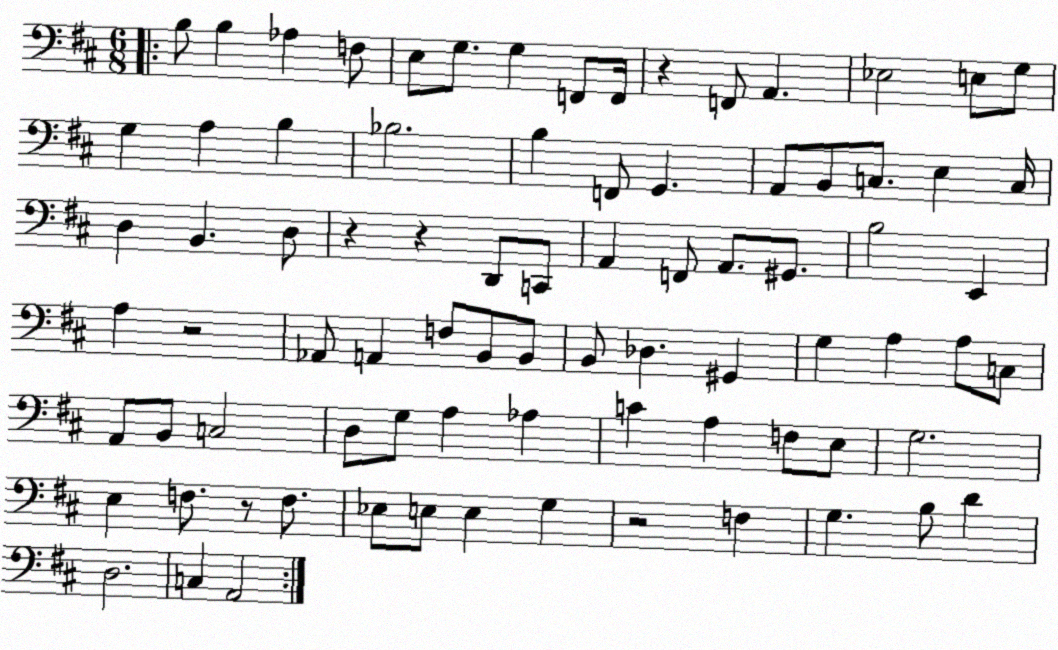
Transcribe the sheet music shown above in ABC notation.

X:1
T:
M:6/8
L:1/8
K:D clef=bass
|: B, B,2 _A,2 =F, | E, G,3/2 G,2 =F,, =F,,/2 | z2 =F,, A,,3 | _E,4 =E, G, |
G,2 A,2 B,2 | _B,6 | B,2 =F,, G,,3 | A,, B,, =C,3/2 E,2 =C,/2 |
D,2 B,,3 D, | z2 z2 D,, =C,, | A,,2 =F,, A,,3/2 ^G,,3/2 | B,4 E,,2 |
A,2 z4 | _A,, =A,,2 =F, B,, B,, | B,, _D,3 ^G,,2 | G,2 A,2 A, =C, |
A,, B,, =C,4 | D, G, A,2 _A,2 | =C2 A,2 =F, E, | G,6 |
E,2 =F,3/2 z =F,3/2 | _E, =E, =E,2 G,2 | z4 =F,2 | G,3 B, D2 |
D,6 | =C,2 A,,4 :|